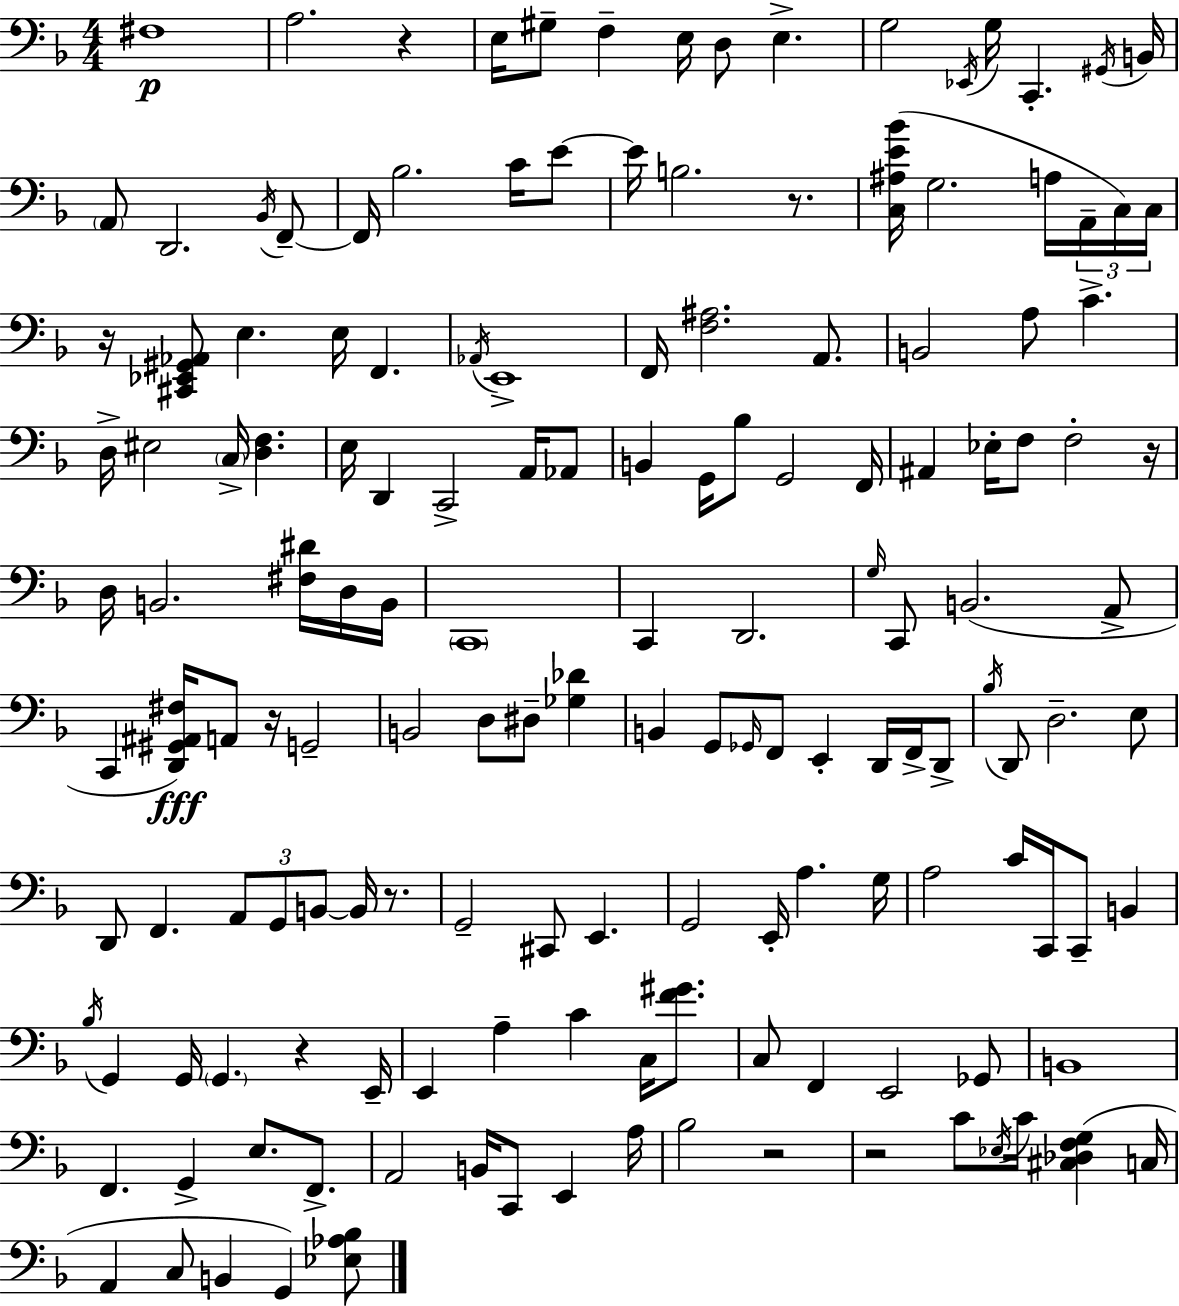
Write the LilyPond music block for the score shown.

{
  \clef bass
  \numericTimeSignature
  \time 4/4
  \key f \major
  fis1\p | a2. r4 | e16 gis8-- f4-- e16 d8 e4.-> | g2 \acciaccatura { ees,16 } g16 c,4.-. \acciaccatura { gis,16 } b,16 | \break \parenthesize a,8 d,2. \acciaccatura { bes,16 } f,8--~ | f,16 bes2. c'16 e'8~ | e'16 b2. r8. | <c ais e' bes'>16( g2. a16 \tuplet 3/2 { a,16-- c16) c16 } | \break r16 <cis, ees, gis, aes,>8 e4. e16 f,4. | \acciaccatura { aes,16 } e,1-> | f,16 <f ais>2. a,8. | b,2 a8 c'4.-> | \break d16-> eis2 \parenthesize c16-> <d f>4. | e16 d,4 c,2-> a,16 aes,8 | b,4 g,16 bes8 g,2 f,16 | ais,4 ees16-. f8 f2-. r16 | \break d16 b,2. <fis dis'>16 d16 b,16 | \parenthesize c,1 | c,4 d,2. | \grace { g16 } c,8 b,2.( a,8-> | \break c,4 <d, gis, ais, fis>16\fff) a,8 r16 g,2-- | b,2 d8 dis8-- <ges des'>4 | b,4 g,8 \grace { ges,16 } f,8 e,4-. d,16 f,16-> d,8-> | \acciaccatura { bes16 } d,8 d2.-- e8 | \break d,8 f,4. \tuplet 3/2 { a,8 g,8 b,8~ } b,16 r8. | g,2-- cis,8 e,4. | g,2 e,16-. a4. g16 | a2 c'16 c,16 c,8-- b,4 | \break \acciaccatura { bes16 } g,4 g,16 \parenthesize g,4. r4 e,16-- | e,4 a4-- c'4 c16 <f' gis'>8. | c8 f,4 e,2 ges,8 | b,1 | \break f,4. g,4-> e8. f,8.-> | a,2 b,16 c,8 e,4 a16 | bes2 r2 | r2 c'8 \acciaccatura { ees16 } c'16 <cis des f g>4( c16 | \break a,4 c8 b,4 g,4) <ees aes bes>8 | \bar "|."
}